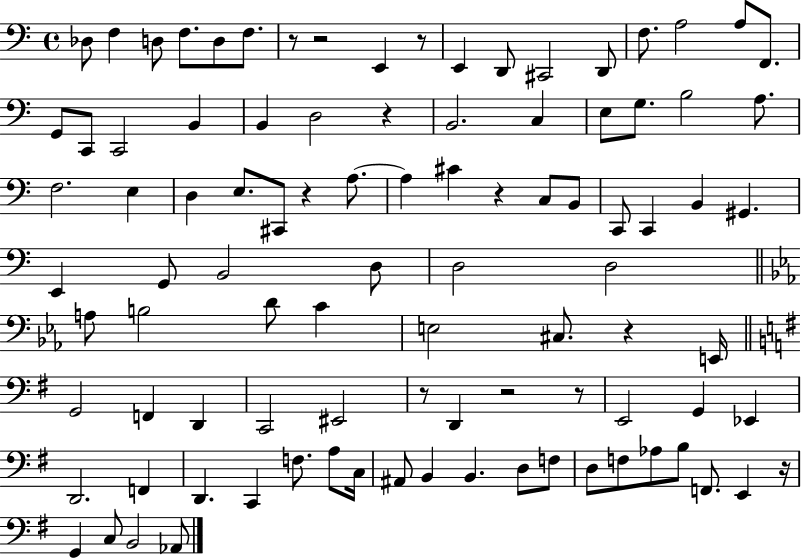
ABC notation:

X:1
T:
M:C
L:1/8
K:C clef=bass
_D, F,2 =D, F,3/2 =D, F,3/2 | z z4 E,,2 z | E,,2 D,, ^C,,4 D,, | F,3/2 A,4 A, F,,3/2 |
G,, C,, C,,4 B,,2 | B,,2 D,4 z2 | B,,6 C,2 | E, G,3/2 B,4 A,3/2 |
F,6 E,2 | D,2 E,3/2 ^C,, z2 A,3/2- | A,2 ^C2 z2 =C, B,, | C,, C,,2 B,,2 ^G,,3 |
E,,2 G,, B,,4 D, | D,4 D,4 ||
K:Cm clef=bass
=A, =B,4 D C2 | =E,4 ^C,3/2 z2 =E,,/2 ||
K:G clef=bass
G,,4 =F,,2 D,,2 | C,,4 ^E,,4 | z D,,2 z4 z | E,,4 G,,2 _E,,2 |
D,,6 =F,,2 | D,,3 C,,2 =F,3/2 A, C,/2 | ^A,, B,,2 B,,3 D, =F, | D, =F, _A, B, =F,,3/2 E,,2 z/2 |
G,,2 C, B,,4 _A,, |]